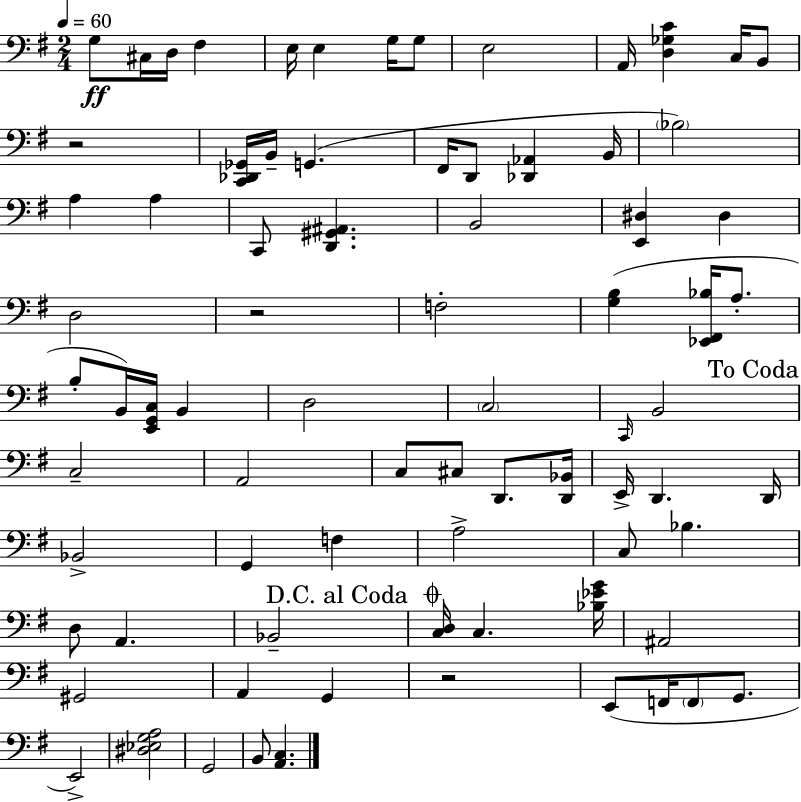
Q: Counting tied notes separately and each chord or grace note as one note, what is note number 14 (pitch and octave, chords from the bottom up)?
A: [C2,Db2,Gb2]